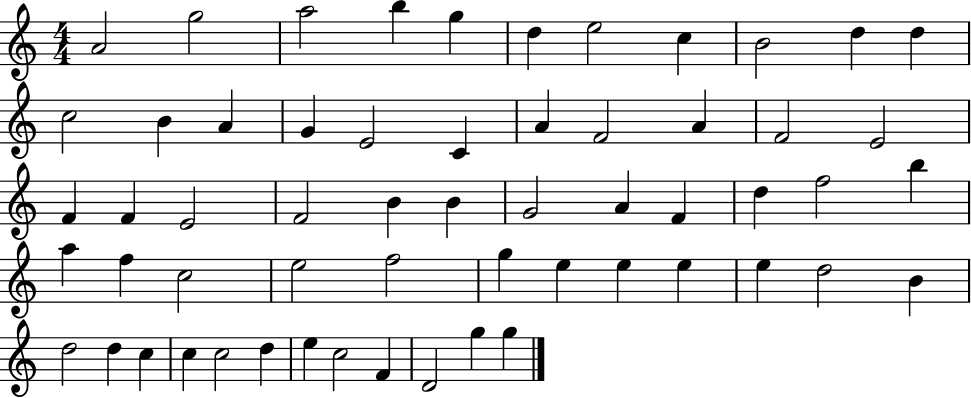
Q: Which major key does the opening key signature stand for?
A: C major